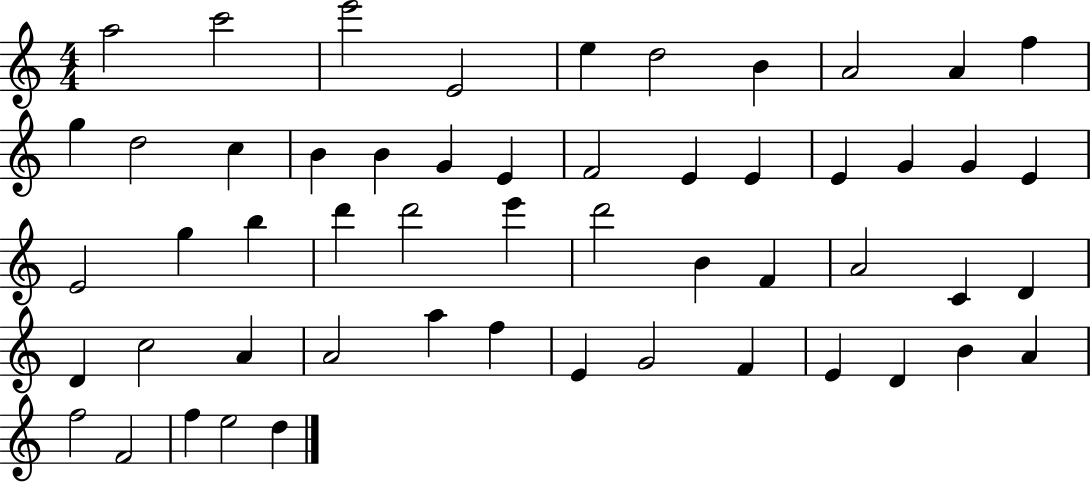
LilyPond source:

{
  \clef treble
  \numericTimeSignature
  \time 4/4
  \key c \major
  a''2 c'''2 | e'''2 e'2 | e''4 d''2 b'4 | a'2 a'4 f''4 | \break g''4 d''2 c''4 | b'4 b'4 g'4 e'4 | f'2 e'4 e'4 | e'4 g'4 g'4 e'4 | \break e'2 g''4 b''4 | d'''4 d'''2 e'''4 | d'''2 b'4 f'4 | a'2 c'4 d'4 | \break d'4 c''2 a'4 | a'2 a''4 f''4 | e'4 g'2 f'4 | e'4 d'4 b'4 a'4 | \break f''2 f'2 | f''4 e''2 d''4 | \bar "|."
}